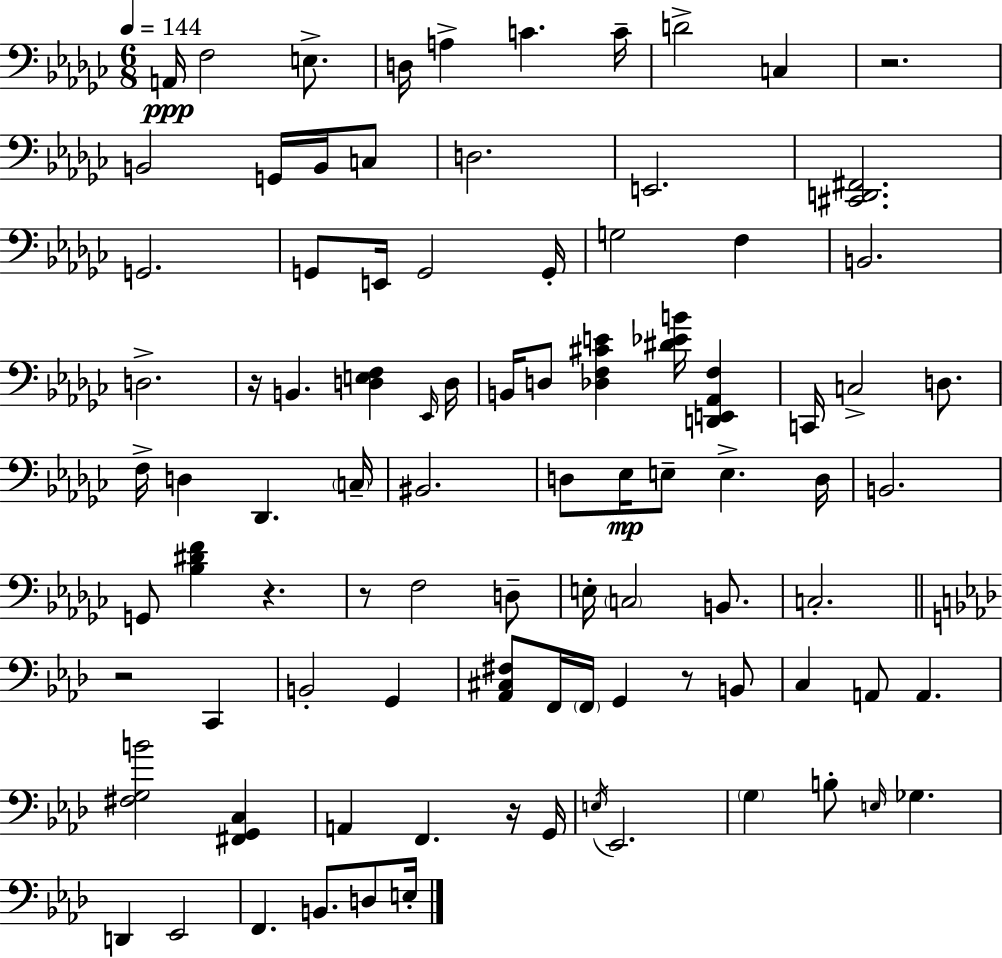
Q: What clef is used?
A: bass